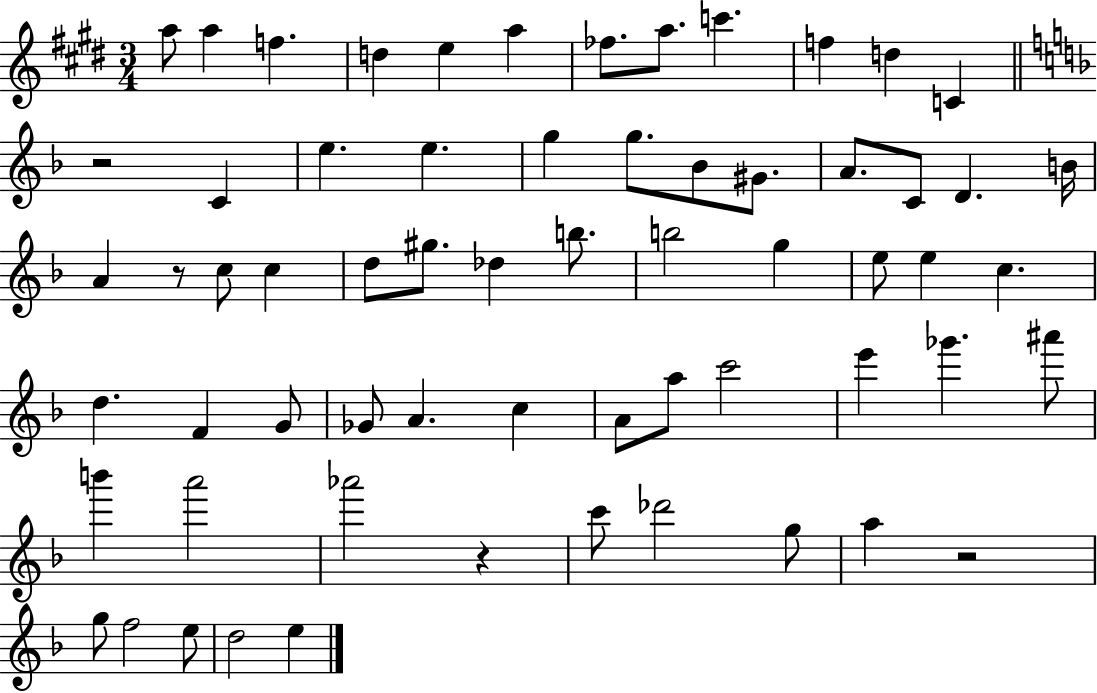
{
  \clef treble
  \numericTimeSignature
  \time 3/4
  \key e \major
  a''8 a''4 f''4. | d''4 e''4 a''4 | fes''8. a''8. c'''4. | f''4 d''4 c'4 | \break \bar "||" \break \key d \minor r2 c'4 | e''4. e''4. | g''4 g''8. bes'8 gis'8. | a'8. c'8 d'4. b'16 | \break a'4 r8 c''8 c''4 | d''8 gis''8. des''4 b''8. | b''2 g''4 | e''8 e''4 c''4. | \break d''4. f'4 g'8 | ges'8 a'4. c''4 | a'8 a''8 c'''2 | e'''4 ges'''4. ais'''8 | \break b'''4 a'''2 | aes'''2 r4 | c'''8 des'''2 g''8 | a''4 r2 | \break g''8 f''2 e''8 | d''2 e''4 | \bar "|."
}